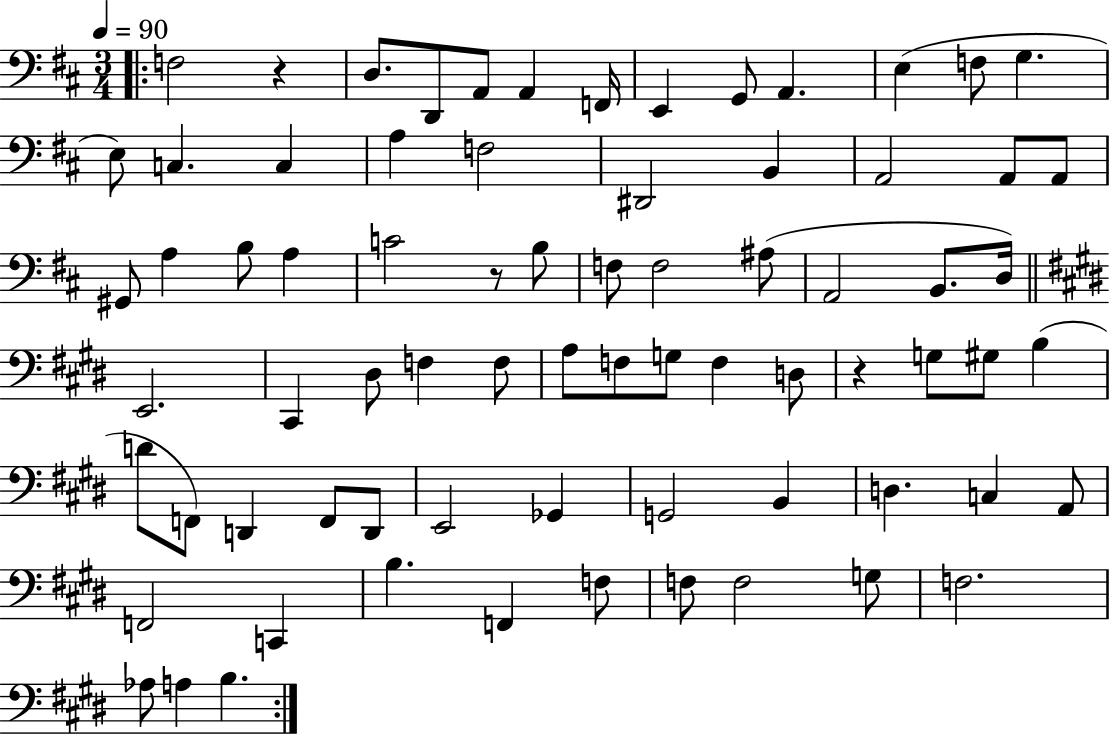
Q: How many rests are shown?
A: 3